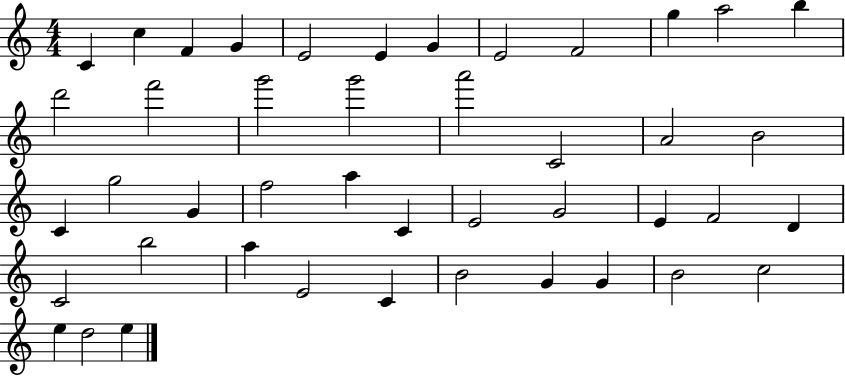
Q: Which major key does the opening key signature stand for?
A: C major